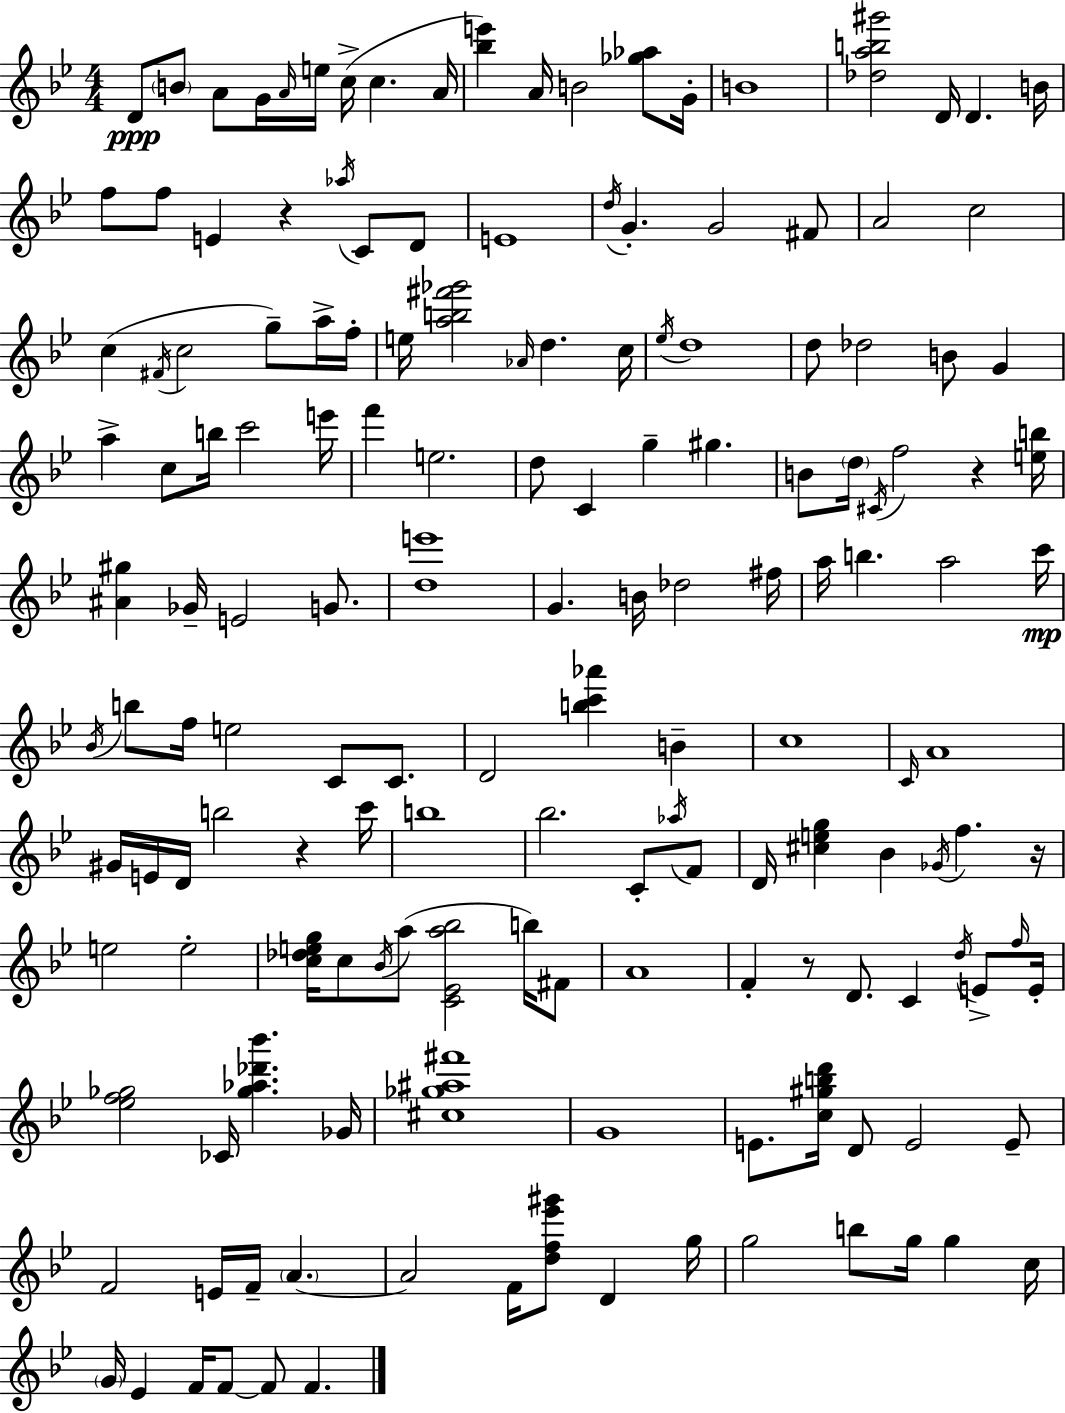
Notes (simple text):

D4/e B4/e A4/e G4/s {A4/s} E5/s C5/s C5/q. A4/s [Bb5,E6]/q A4/s B4/h [Gb5,Ab5]/e G4/s B4/w [Db5,A5,B5,G#6]/h D4/s D4/q. B4/s F5/e F5/e E4/q R/q {Ab5/s} C4/e D4/e E4/w {D5/s} G4/q. G4/h F#4/e A4/h C5/h C5/q {F#4/s} C5/h G5/e A5/s F5/s E5/s [A5,B5,F#6,Gb6]/h {Ab4/s} D5/q. C5/s {Eb5/s} D5/w D5/e Db5/h B4/e G4/q A5/q C5/e B5/s C6/h E6/s F6/q E5/h. D5/e C4/q G5/q G#5/q. B4/e D5/s {C#4/s} F5/h R/q [E5,B5]/s [A#4,G#5]/q Gb4/s E4/h G4/e. [D5,E6]/w G4/q. B4/s Db5/h F#5/s A5/s B5/q. A5/h C6/s {Bb4/s} B5/e F5/s E5/h C4/e C4/e. D4/h [B5,C6,Ab6]/q B4/q C5/w {C4/s} A4/w G#4/s E4/s D4/s B5/h R/q C6/s B5/w Bb5/h. C4/e {Ab5/s} F4/e D4/s [C#5,E5,G5]/q Bb4/q {Gb4/s} F5/q. R/s E5/h E5/h [C5,Db5,E5,G5]/s C5/e {Bb4/s} A5/e [C4,Eb4,A5,Bb5]/h B5/s F#4/e A4/w F4/q R/e D4/e. C4/q {D5/s} E4/e {F5/s} E4/s [Eb5,F5,Gb5]/h Cb4/s [Gb5,Ab5,Db6,Bb6]/q. Gb4/s [C#5,Gb5,A#5,F#6]/w G4/w E4/e. [C5,G#5,B5,D6]/s D4/e E4/h E4/e F4/h E4/s F4/s A4/q. A4/h F4/s [D5,F5,Eb6,G#6]/e D4/q G5/s G5/h B5/e G5/s G5/q C5/s G4/s Eb4/q F4/s F4/e F4/e F4/q.